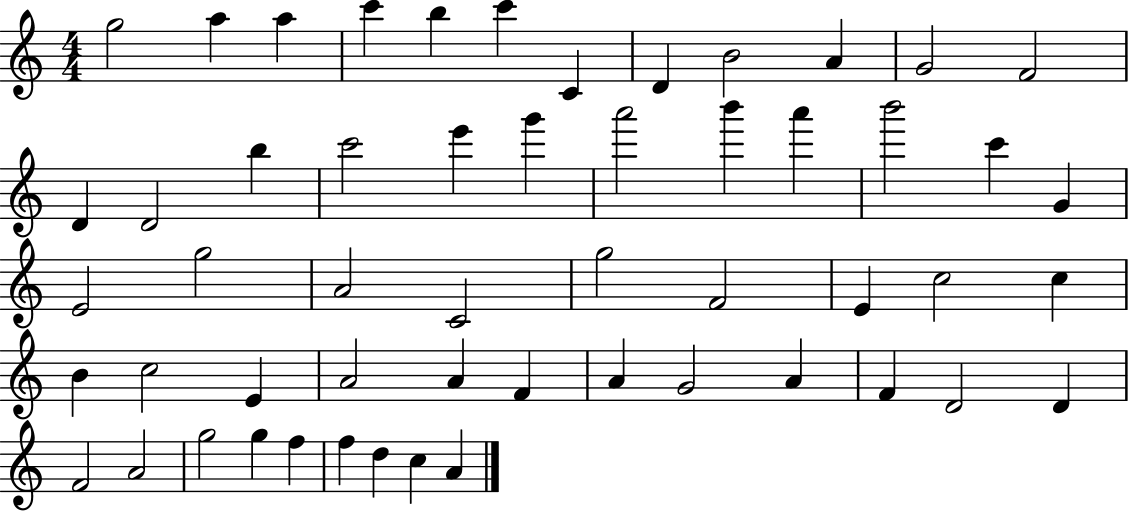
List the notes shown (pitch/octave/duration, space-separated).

G5/h A5/q A5/q C6/q B5/q C6/q C4/q D4/q B4/h A4/q G4/h F4/h D4/q D4/h B5/q C6/h E6/q G6/q A6/h B6/q A6/q B6/h C6/q G4/q E4/h G5/h A4/h C4/h G5/h F4/h E4/q C5/h C5/q B4/q C5/h E4/q A4/h A4/q F4/q A4/q G4/h A4/q F4/q D4/h D4/q F4/h A4/h G5/h G5/q F5/q F5/q D5/q C5/q A4/q